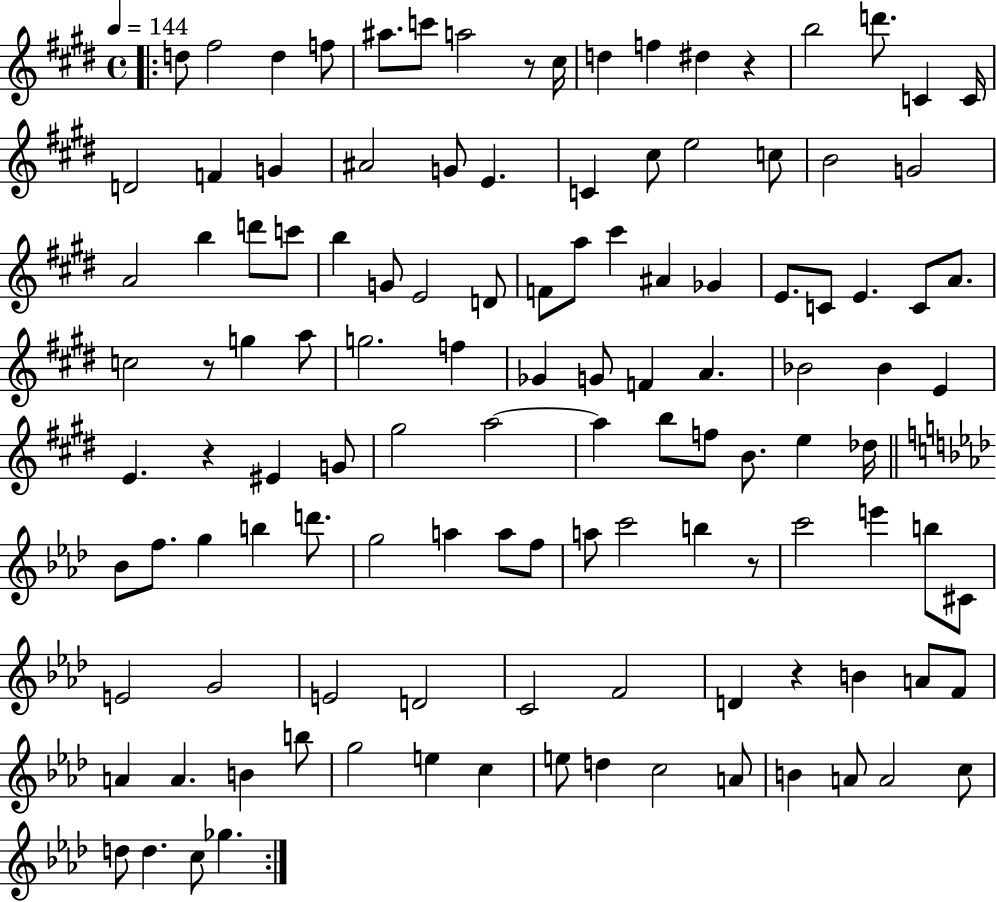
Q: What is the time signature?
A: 4/4